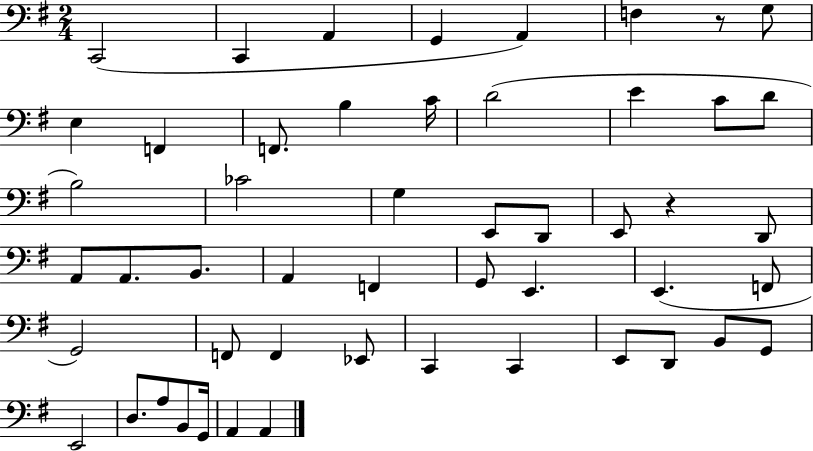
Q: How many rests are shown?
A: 2